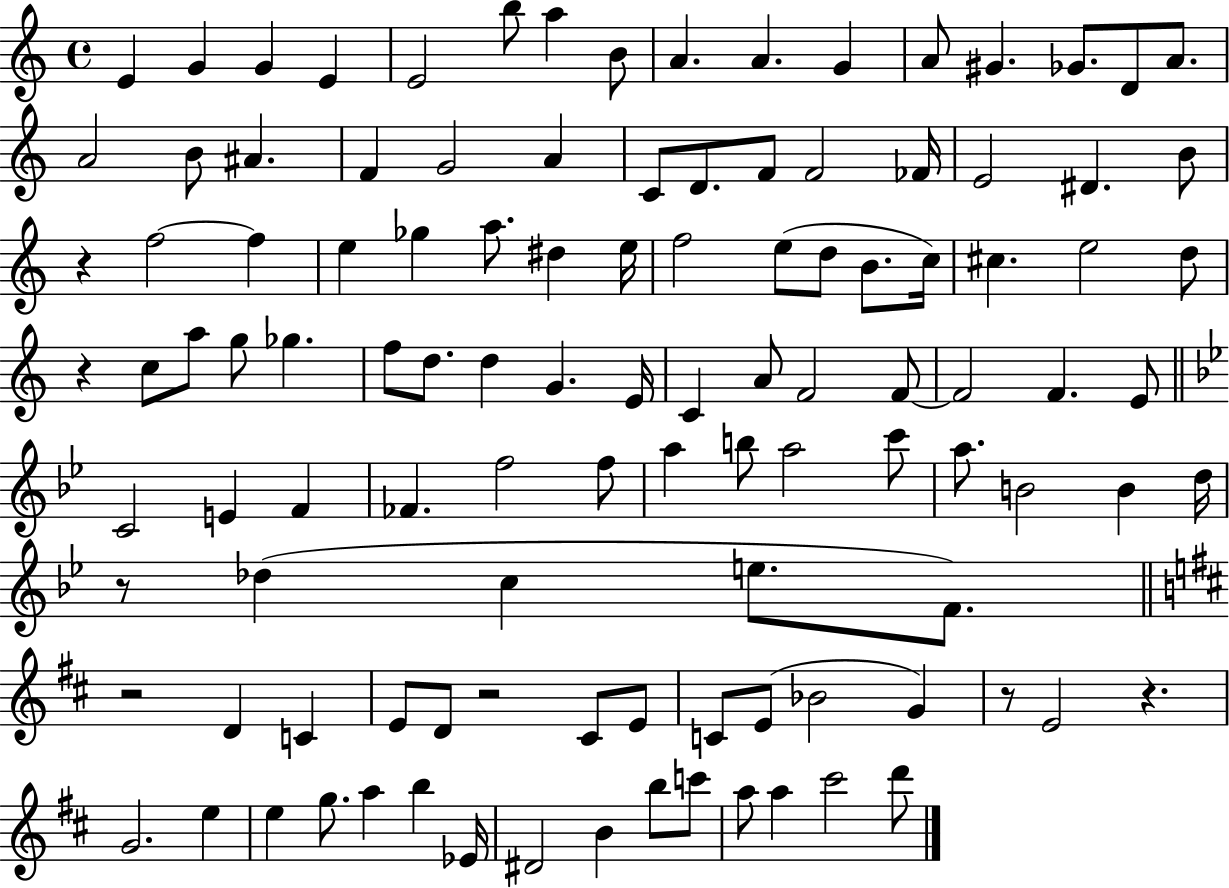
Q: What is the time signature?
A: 4/4